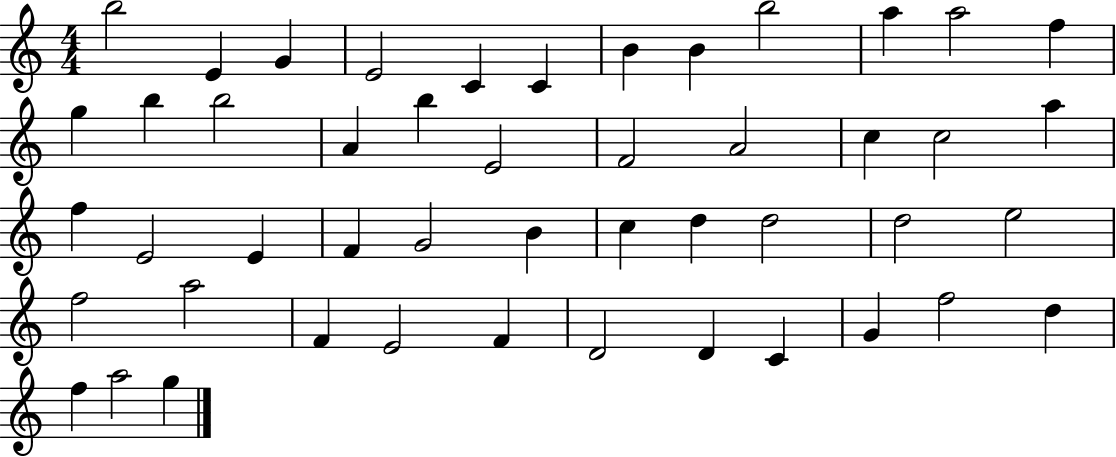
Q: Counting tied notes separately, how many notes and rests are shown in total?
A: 48